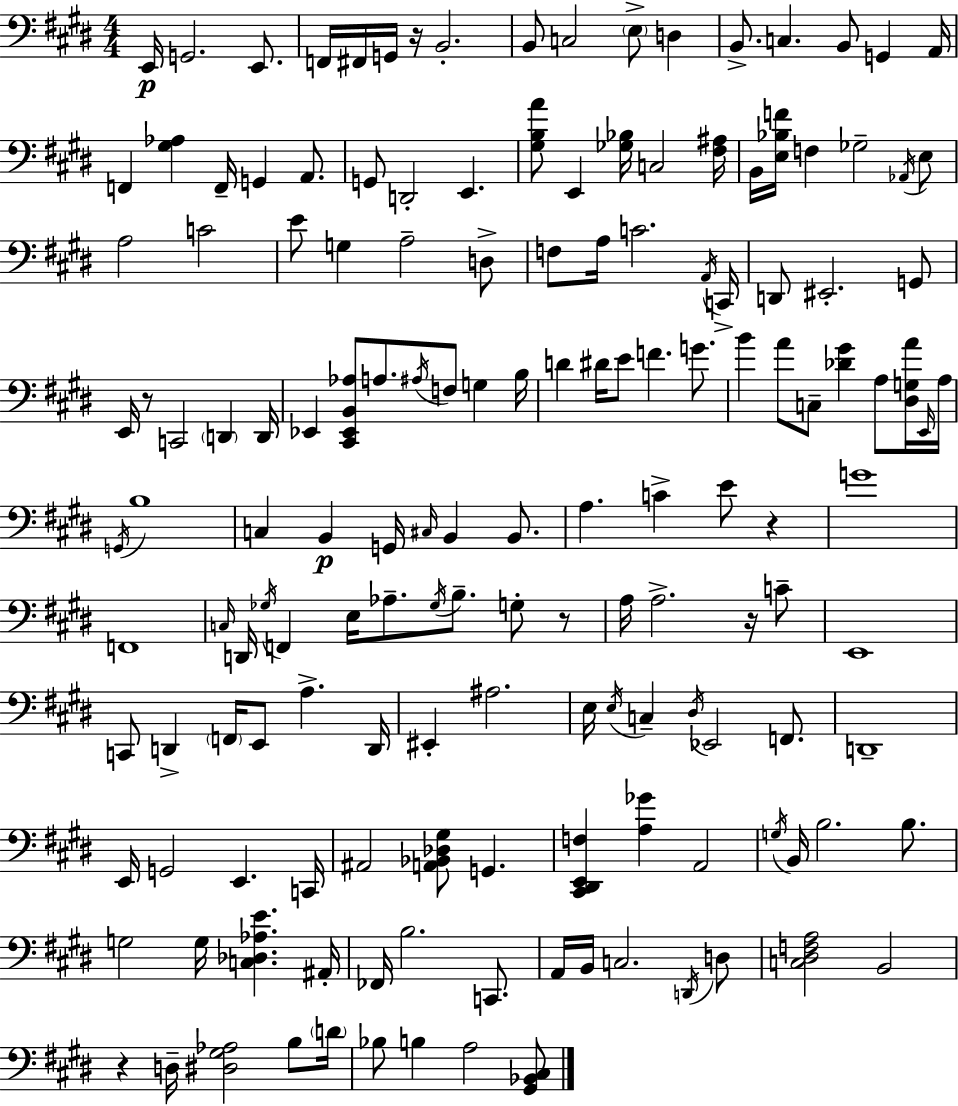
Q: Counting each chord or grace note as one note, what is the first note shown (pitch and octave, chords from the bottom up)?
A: E2